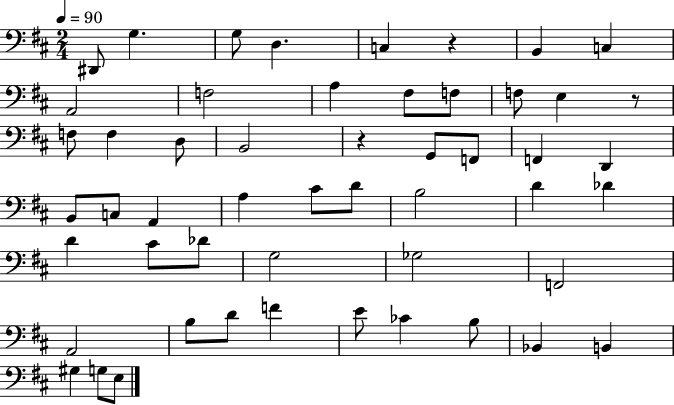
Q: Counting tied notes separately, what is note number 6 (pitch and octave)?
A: B2